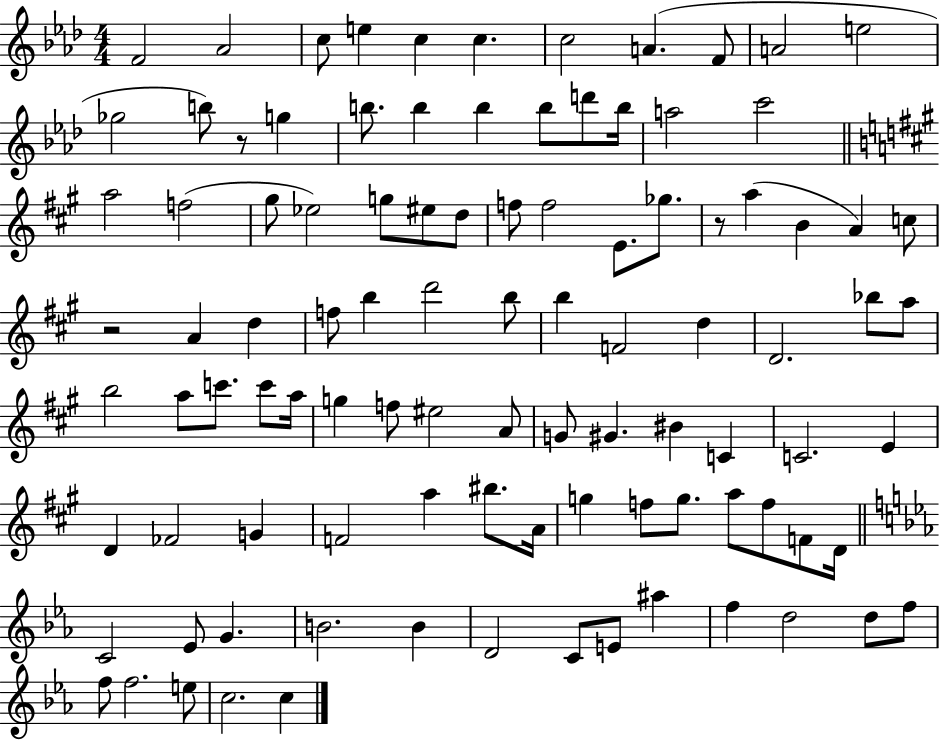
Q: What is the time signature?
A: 4/4